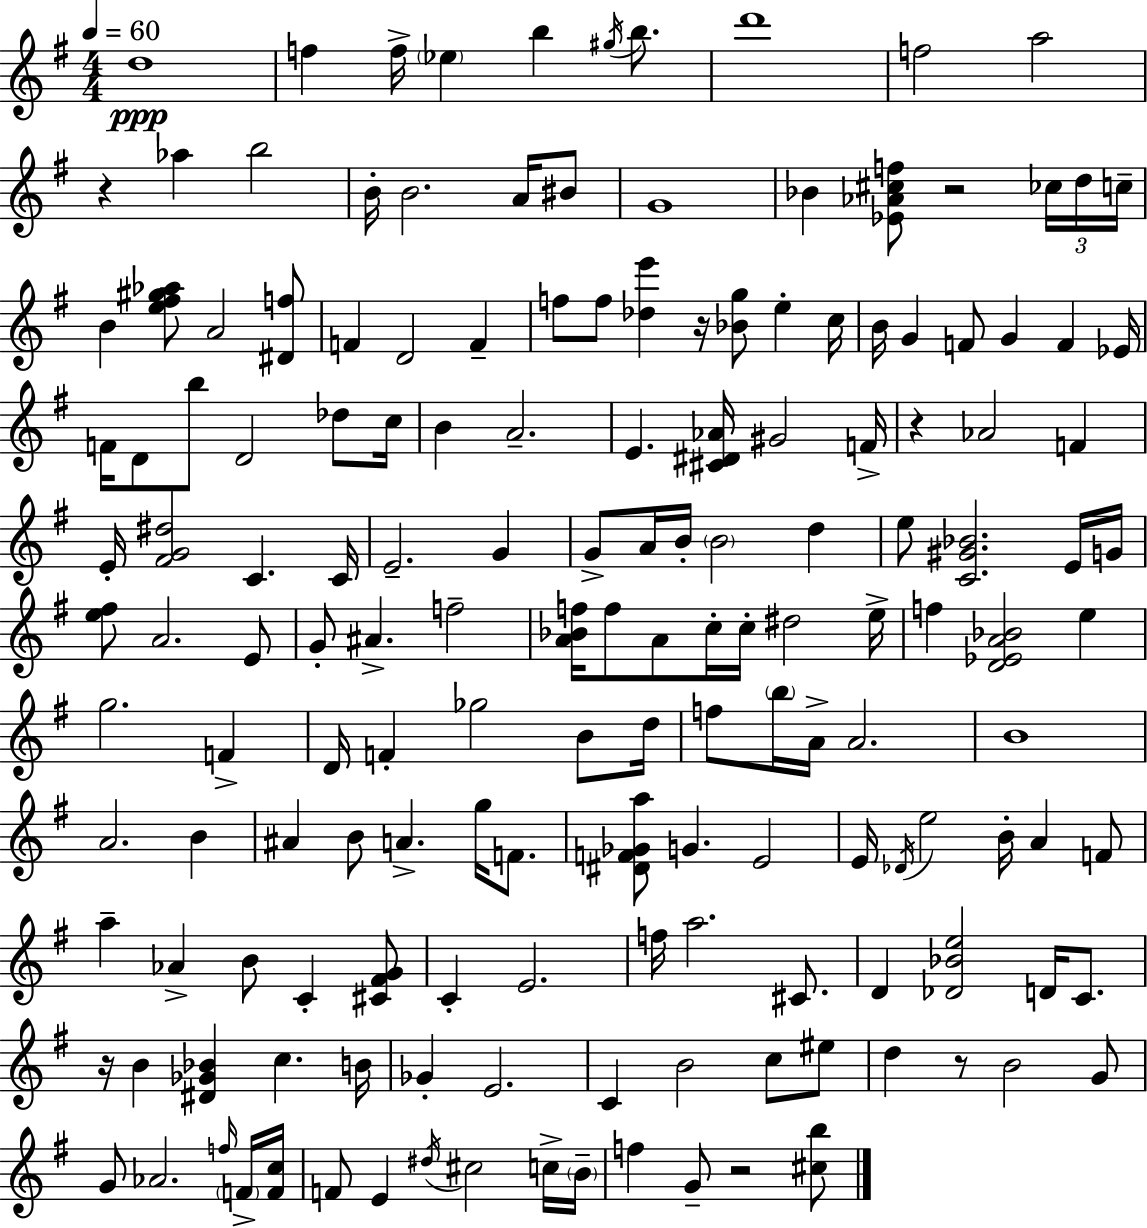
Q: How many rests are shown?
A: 7